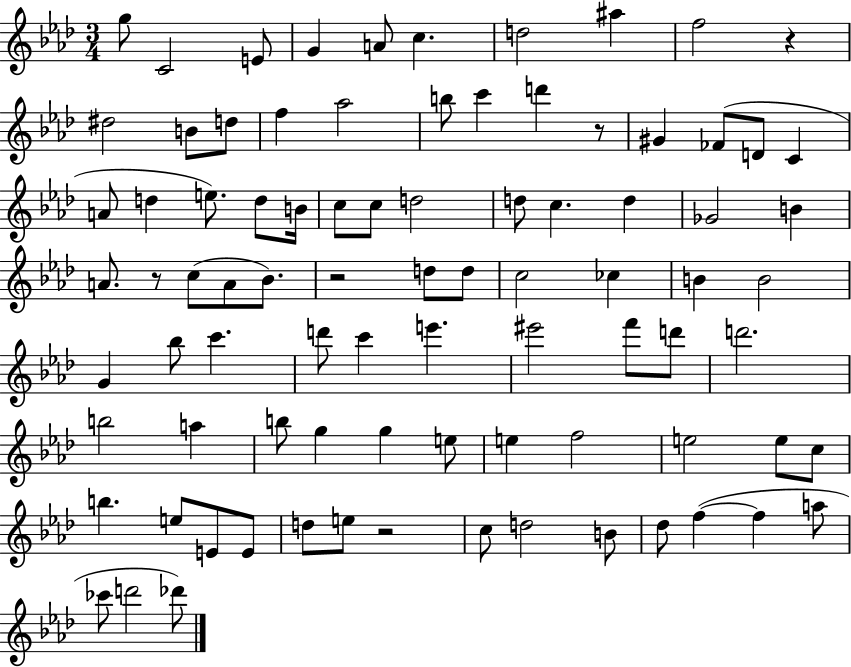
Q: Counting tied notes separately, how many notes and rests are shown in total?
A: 86